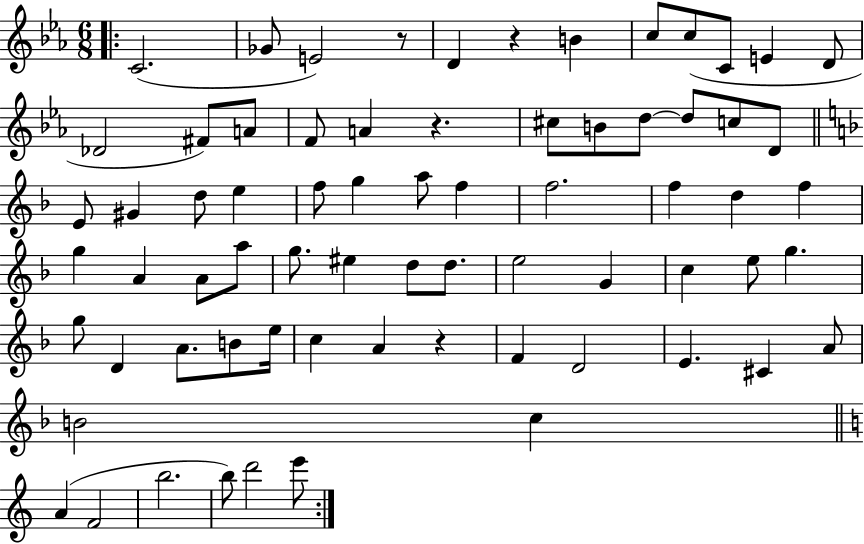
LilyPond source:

{
  \clef treble
  \numericTimeSignature
  \time 6/8
  \key ees \major
  \repeat volta 2 { \bar ".|:" c'2.( | ges'8 e'2) r8 | d'4 r4 b'4 | c''8 c''8( c'8 e'4 d'8 | \break des'2 fis'8) a'8 | f'8 a'4 r4. | cis''8 b'8 d''8~ d''8 c''8 d'8 | \bar "||" \break \key d \minor e'8 gis'4 d''8 e''4 | f''8 g''4 a''8 f''4 | f''2. | f''4 d''4 f''4 | \break g''4 a'4 a'8 a''8 | g''8. eis''4 d''8 d''8. | e''2 g'4 | c''4 e''8 g''4. | \break g''8 d'4 a'8. b'8 e''16 | c''4 a'4 r4 | f'4 d'2 | e'4. cis'4 a'8 | \break b'2 c''4 | \bar "||" \break \key c \major a'4( f'2 | b''2. | b''8) d'''2 e'''8 | }
}